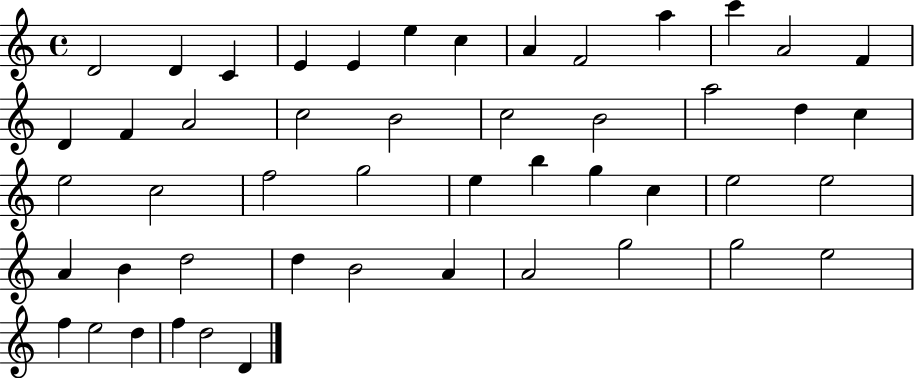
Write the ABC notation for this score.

X:1
T:
M:C
L:1/8
K:C
D4 D2 C2 | E2 E2 e2 c2 | A2 F4 a2 | c'2 A4 F2 |
D2 F2 A4 | c4 B4 | c4 B4 | a4 d2 c2 |
e4 c4 | f4 g4 | e2 b2 g2 c2 | e4 e4 |
A2 B2 d4 | d2 B4 A2 | A4 g4 | g4 e4 |
f2 e4 d2 | f2 d4 D2 |]